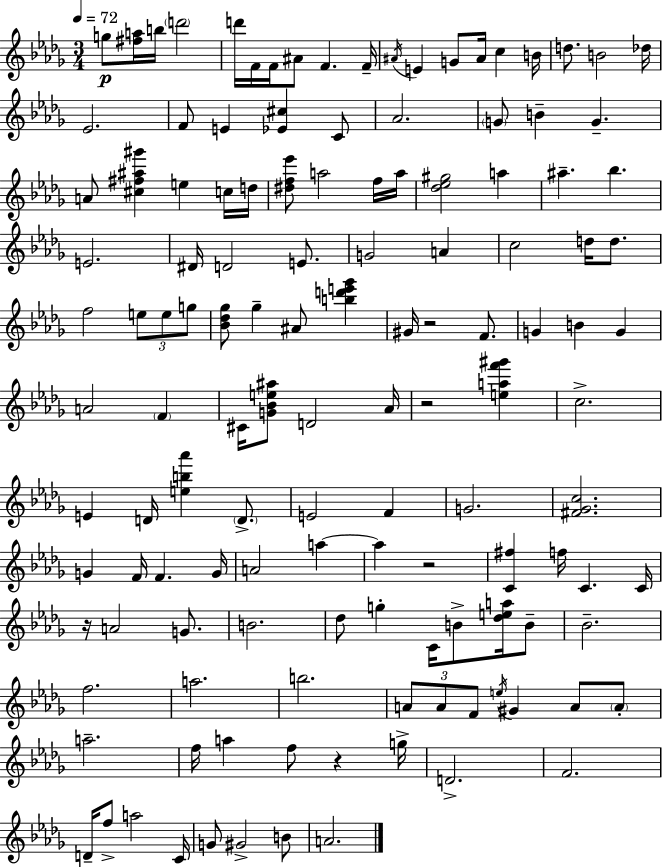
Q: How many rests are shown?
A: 5